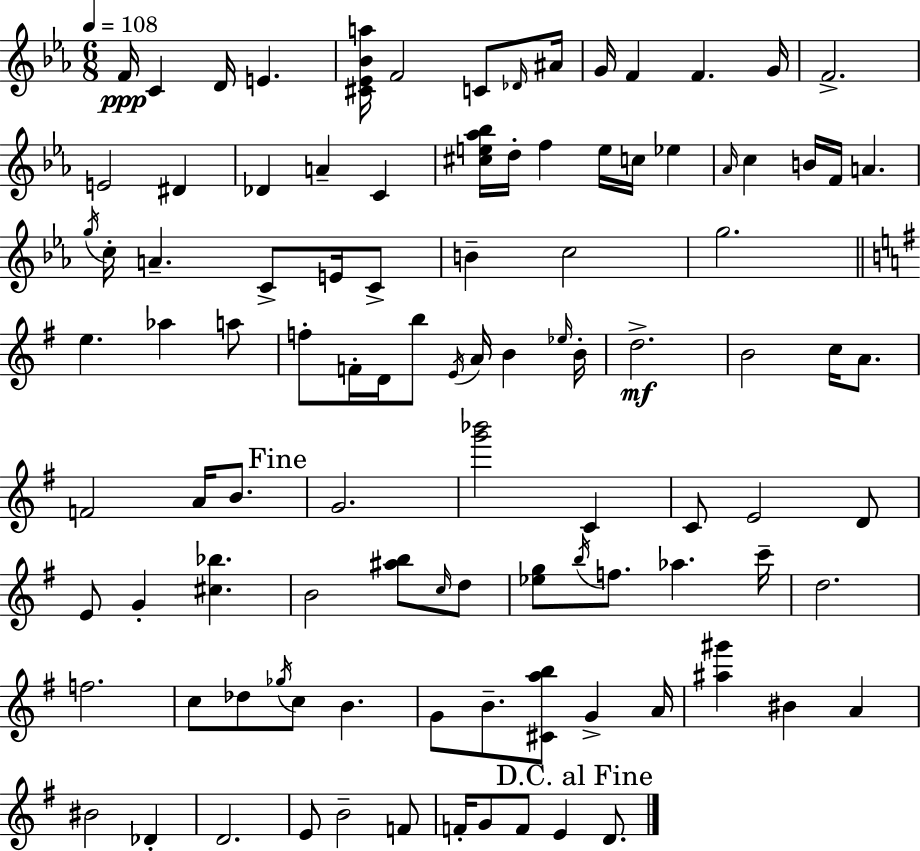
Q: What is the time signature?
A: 6/8